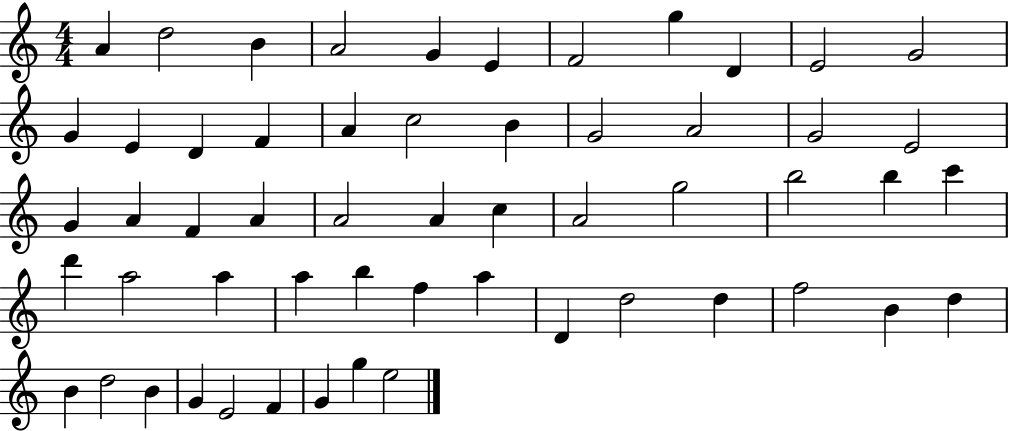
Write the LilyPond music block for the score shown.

{
  \clef treble
  \numericTimeSignature
  \time 4/4
  \key c \major
  a'4 d''2 b'4 | a'2 g'4 e'4 | f'2 g''4 d'4 | e'2 g'2 | \break g'4 e'4 d'4 f'4 | a'4 c''2 b'4 | g'2 a'2 | g'2 e'2 | \break g'4 a'4 f'4 a'4 | a'2 a'4 c''4 | a'2 g''2 | b''2 b''4 c'''4 | \break d'''4 a''2 a''4 | a''4 b''4 f''4 a''4 | d'4 d''2 d''4 | f''2 b'4 d''4 | \break b'4 d''2 b'4 | g'4 e'2 f'4 | g'4 g''4 e''2 | \bar "|."
}